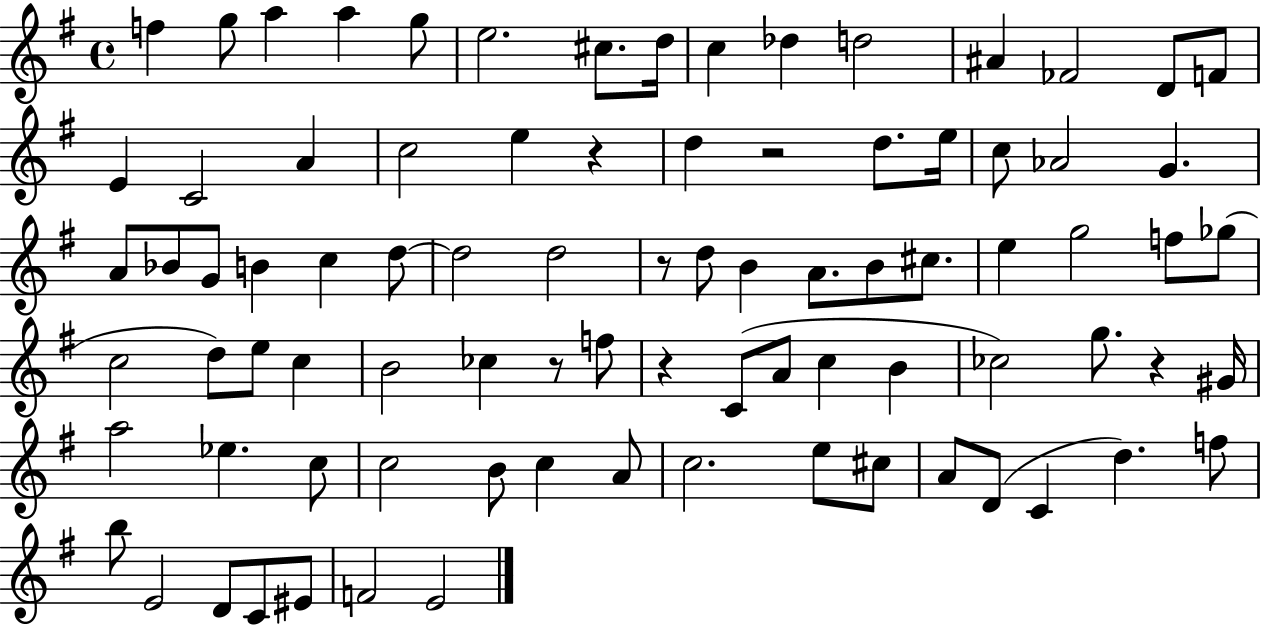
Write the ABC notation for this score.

X:1
T:
M:C
L:1/8
K:G
=f2 g a2 a2 g | e6 ^c3/2 d/2 | c2 _d2 =d4 | ^A2 _F4 D =F |
E2 C4 A2 | c4 e2 z2 | d2 z4 d3/2 e/2 | c _A4 G3 |
A _B G =B2 c2 d- | d4 d4 | z d B2 A3/2 B ^c3/2 | e2 g4 =f (_g |
c4 d) e c2 | B4 _c2 z =f | z2 (C A c2 B2 | _c4) g3/2 z2 ^G/2 |
a4 _e3 c | c4 B c2 A | c6 e ^c | A (D C2 d3) =f |
b E4 D C ^E | =F4 E4 |]